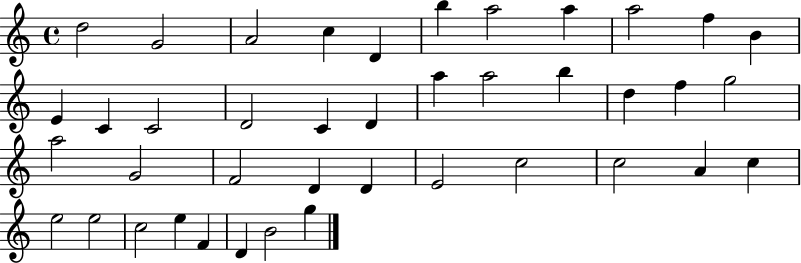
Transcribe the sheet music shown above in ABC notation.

X:1
T:
M:C
L:1/8
K:C
d4 G4 | A4 c2 D2 | b2 a4 a2 | a4 f2 B2 |
E2 C2 C4 | D4 C2 D2 | a2 a4 b2 | d2 f2 g4 |
a4 G4 | F4 D2 D2 | E4 c4 | c4 A2 c2 |
e4 e4 | c4 e2 F2 | D2 B4 g2 |]